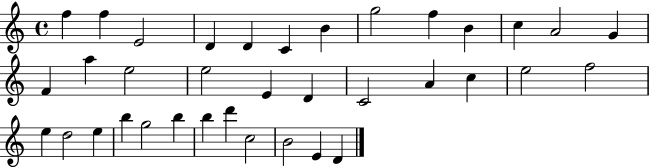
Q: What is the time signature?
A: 4/4